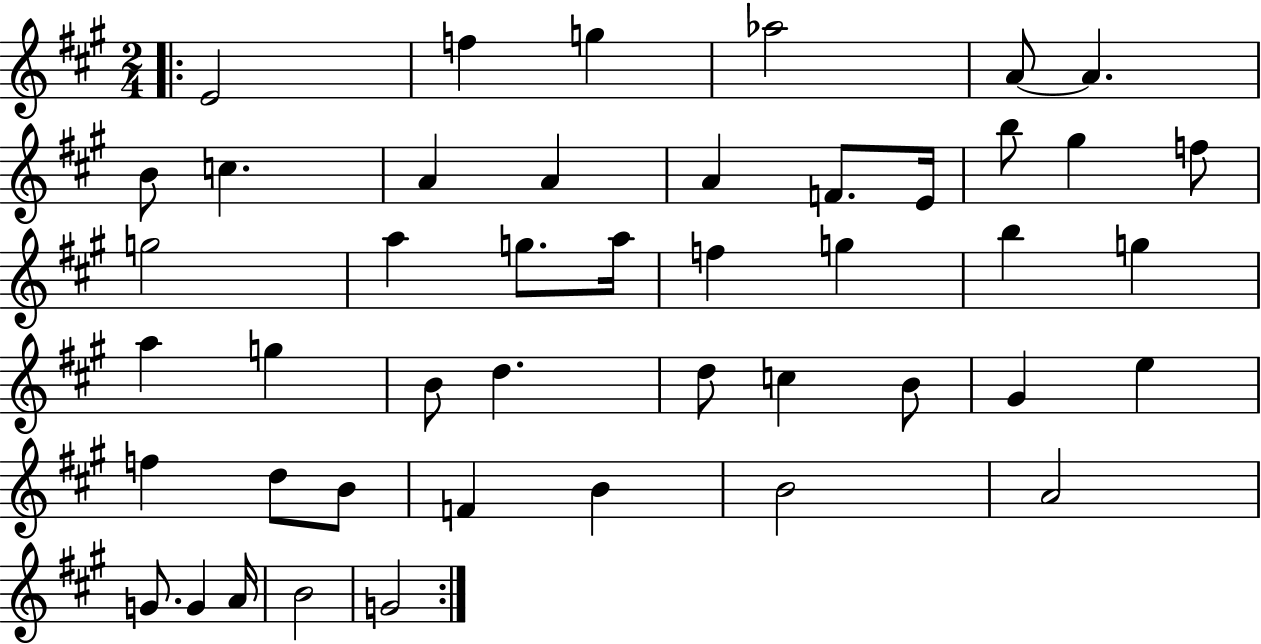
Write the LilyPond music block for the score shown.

{
  \clef treble
  \numericTimeSignature
  \time 2/4
  \key a \major
  \repeat volta 2 { \bar ".|:" e'2 | f''4 g''4 | aes''2 | a'8~ a'4. | \break b'8 c''4. | a'4 a'4 | a'4 f'8. e'16 | b''8 gis''4 f''8 | \break g''2 | a''4 g''8. a''16 | f''4 g''4 | b''4 g''4 | \break a''4 g''4 | b'8 d''4. | d''8 c''4 b'8 | gis'4 e''4 | \break f''4 d''8 b'8 | f'4 b'4 | b'2 | a'2 | \break g'8. g'4 a'16 | b'2 | g'2 | }
}